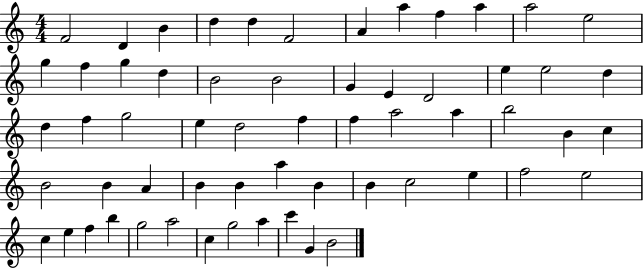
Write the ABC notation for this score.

X:1
T:
M:4/4
L:1/8
K:C
F4 D2 B2 | d2 d2 F4 | A2 a2 f2 a2 | a4 e4 |
g2 f2 g2 d2 | B4 B4 | G2 E2 D4 | e2 e4 d2 |
d2 f2 g4 | e2 d4 f2 | f2 a4 a2 | b4 B2 c2 |
B4 B2 A2 | B2 B2 a2 B2 | B2 c4 e2 | f4 e4 |
c2 e2 f2 b2 | g4 a4 | c2 g4 a2 | c'2 G2 B4 |]